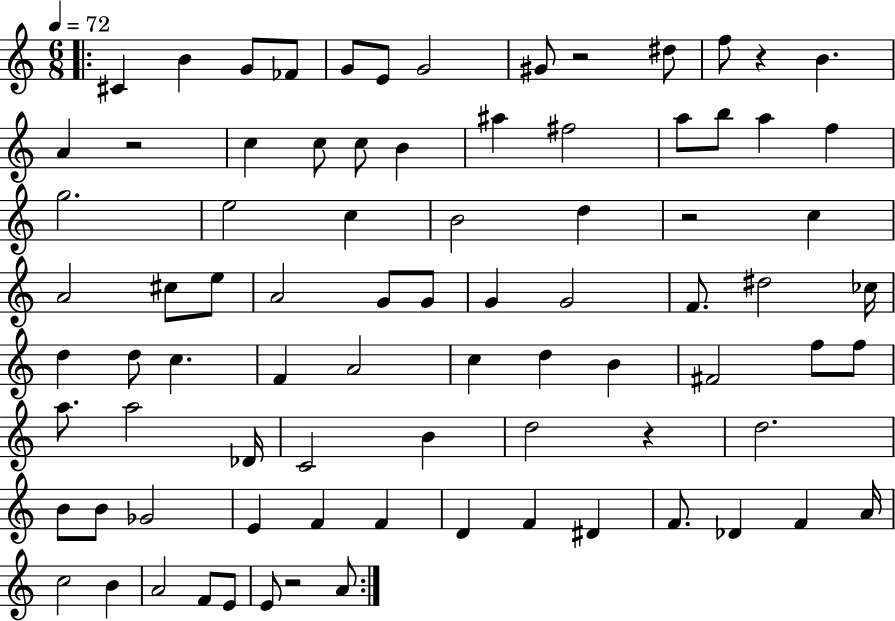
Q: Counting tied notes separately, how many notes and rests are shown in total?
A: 83